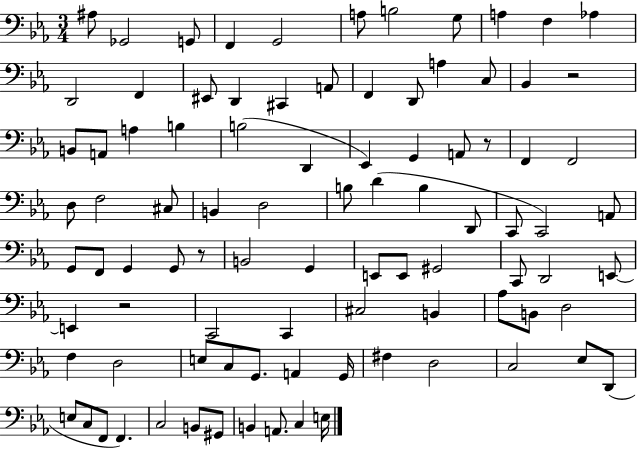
X:1
T:
M:3/4
L:1/8
K:Eb clef=bass
^A, _G,,4 =G,, | F,,2 G,,4 | =A, =B,4 G, | =A,2 F,2 _A,2 |
D,,4 F,,2 | ^E,, D,,2 ^C,,2 =A,, | F,,2 D,, =A,2 C, | B,,2 z4 |
=B,, =A,, =A,2 =B,2 | (=B,4 D,,2 | E,,2) G,,2 =A,, z | F,,2 F,,4 |
D, F,4 ^C, | =B,,2 D,4 | =B, (D2 =B,2 D,, | C,, C,,4) =A,, |
G,, F,, G,,2 G,, z | =B,,4 G,,2 | =E,, =E,, ^G,,4 | C,, D,,4 =E,,- |
=E,,2 z4 | C,,4 C,,2 | ^C,4 =B,,2 | A, =B,, D,4 |
F,2 D,4 | =E, C, G,,3/2 =A,,2 G,,/2 | ^F,2 D,4 | C,4 E, (D,, |
=E, C, F,, F,,3) | C,4 =B,, ^G,, | =B,,2 =A,,3/2 C,2 =E,/2 |]